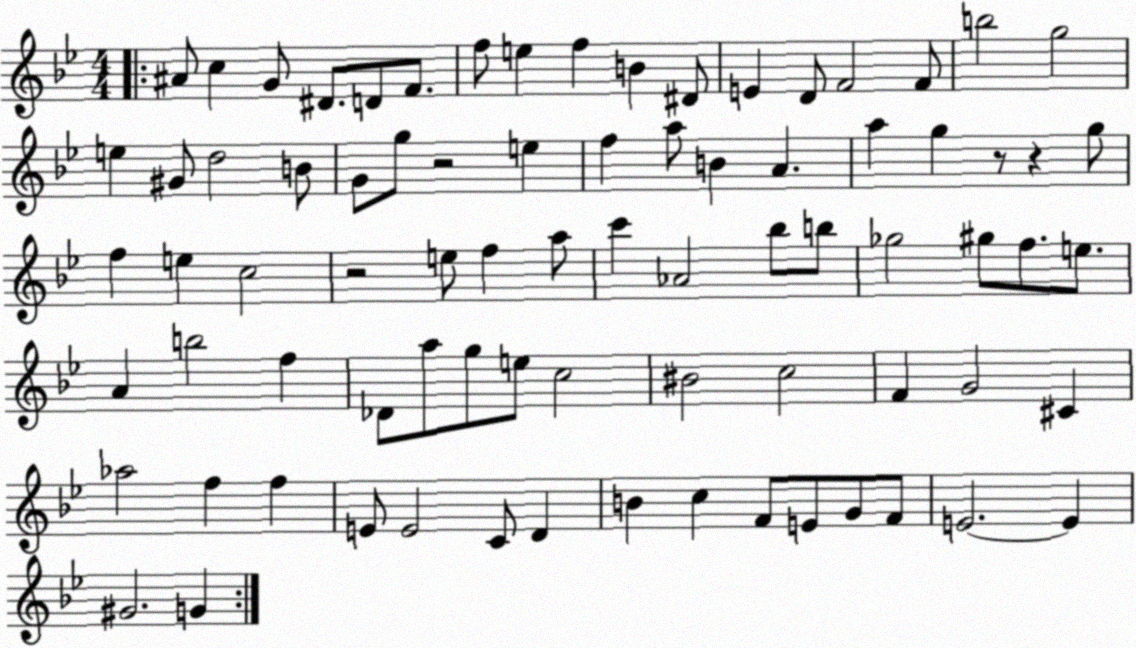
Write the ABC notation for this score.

X:1
T:
M:4/4
L:1/8
K:Bb
|: ^A c2 G ^D3/2 =D F3/2 | f =e2 f2 =B2 ^D | =E2 D F4 F | =b4 g4 |
=e2 ^G d4 =B | G g z4 =e2 | f2 a =B2 A3 | a2 g2 z z2 g |
f2 =e2 c4 | z4 =e f2 a | c'2 _A4 b =b | _g4 ^g f3/2 =e3/2 |
A2 =b4 f2 | _D a g =e c4 | ^B4 c4 | F2 G4 ^C2 |
_a4 f2 f2 | =E =E4 C D2 | =B2 c2 F =E G F | =E6- =E2 |
^G6 =G2 :|